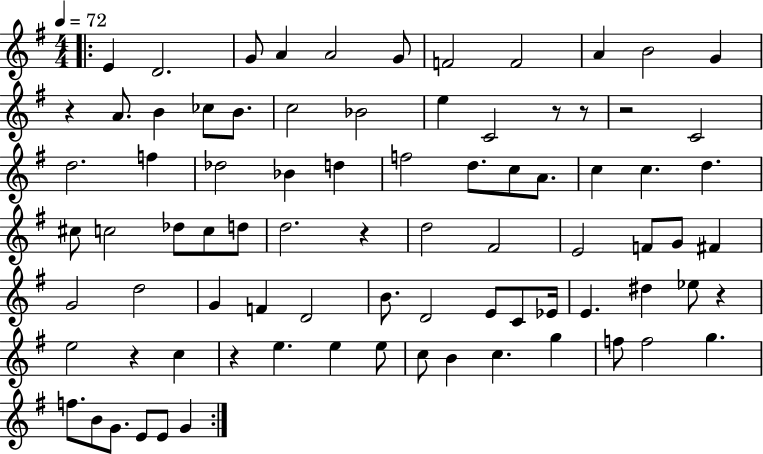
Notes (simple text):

E4/q D4/h. G4/e A4/q A4/h G4/e F4/h F4/h A4/q B4/h G4/q R/q A4/e. B4/q Cb5/e B4/e. C5/h Bb4/h E5/q C4/h R/e R/e R/h C4/h D5/h. F5/q Db5/h Bb4/q D5/q F5/h D5/e. C5/e A4/e. C5/q C5/q. D5/q. C#5/e C5/h Db5/e C5/e D5/e D5/h. R/q D5/h F#4/h E4/h F4/e G4/e F#4/q G4/h D5/h G4/q F4/q D4/h B4/e. D4/h E4/e C4/e Eb4/s E4/q. D#5/q Eb5/e R/q E5/h R/q C5/q R/q E5/q. E5/q E5/e C5/e B4/q C5/q. G5/q F5/e F5/h G5/q. F5/e. B4/e G4/e. E4/e E4/e G4/q